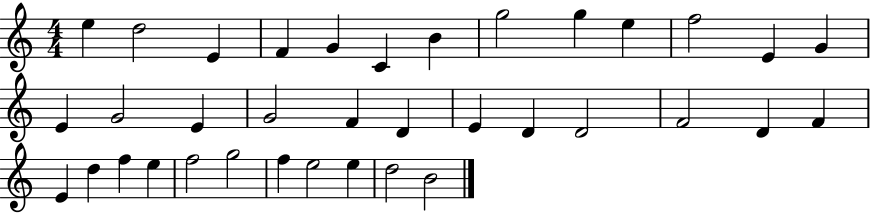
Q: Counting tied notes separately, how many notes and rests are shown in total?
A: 36